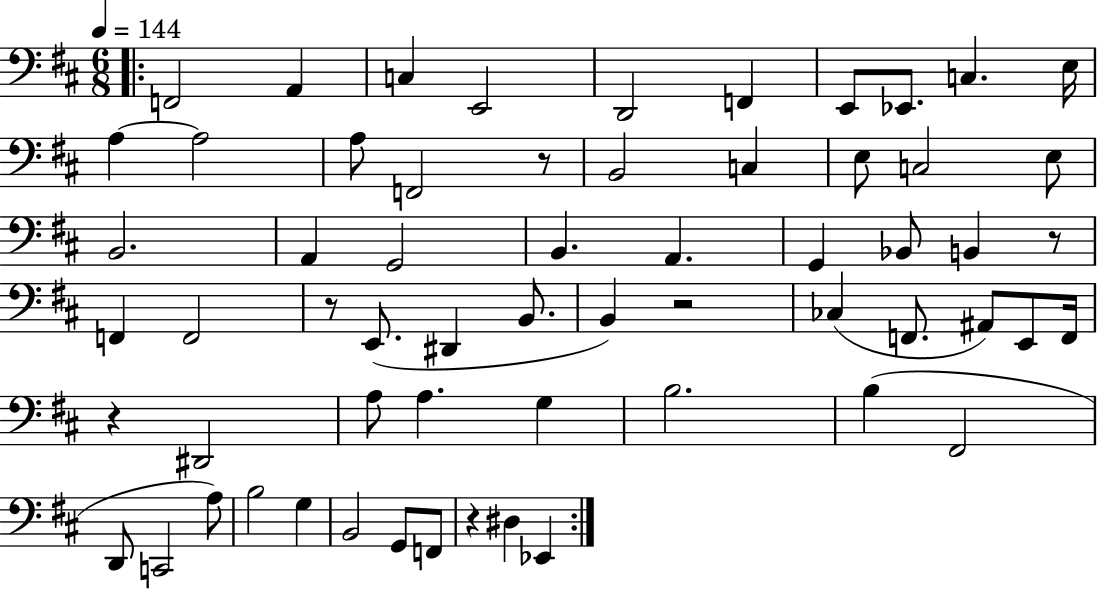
{
  \clef bass
  \numericTimeSignature
  \time 6/8
  \key d \major
  \tempo 4 = 144
  \repeat volta 2 { \bar ".|:" f,2 a,4 | c4 e,2 | d,2 f,4 | e,8 ees,8. c4. e16 | \break a4~ a2 | a8 f,2 r8 | b,2 c4 | e8 c2 e8 | \break b,2. | a,4 g,2 | b,4. a,4. | g,4 bes,8 b,4 r8 | \break f,4 f,2 | r8 e,8.( dis,4 b,8. | b,4) r2 | ces4( f,8. ais,8) e,8 f,16 | \break r4 dis,2 | a8 a4. g4 | b2. | b4( fis,2 | \break d,8 c,2 a8) | b2 g4 | b,2 g,8 f,8 | r4 dis4 ees,4 | \break }
}